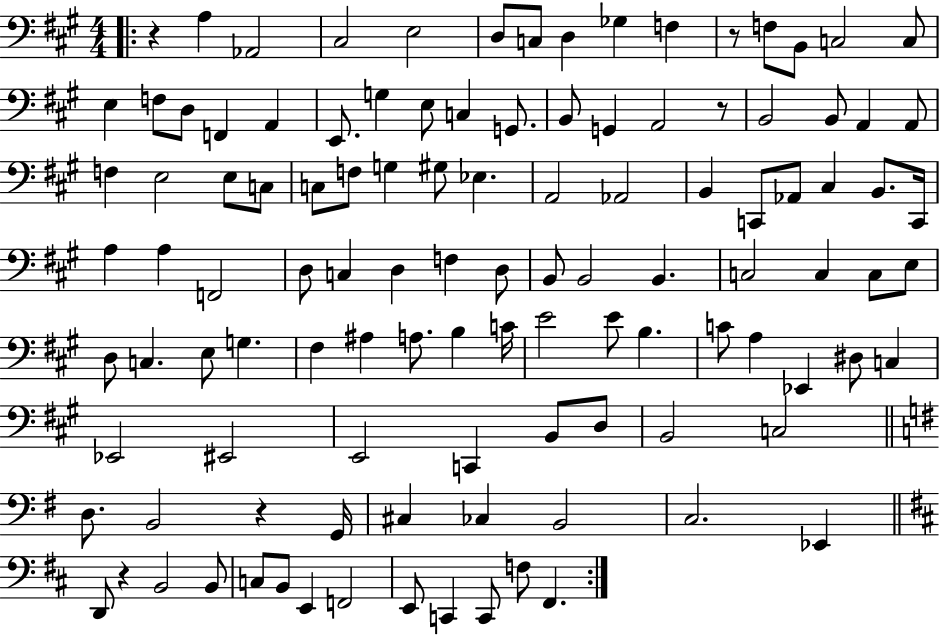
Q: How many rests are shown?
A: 5